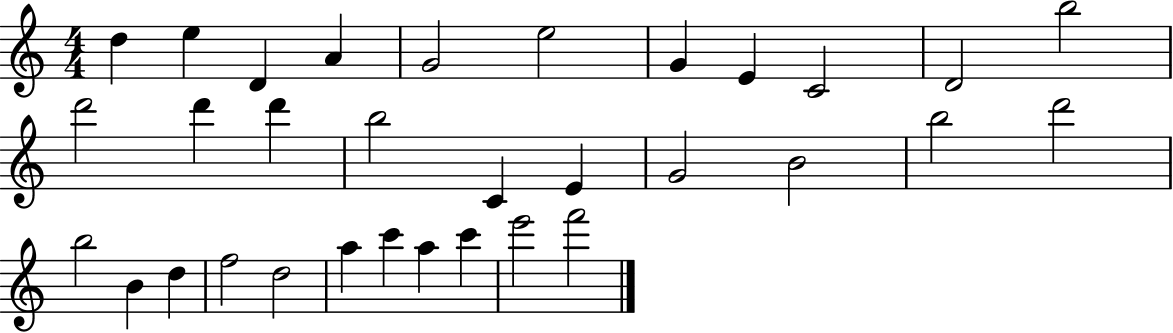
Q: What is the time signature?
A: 4/4